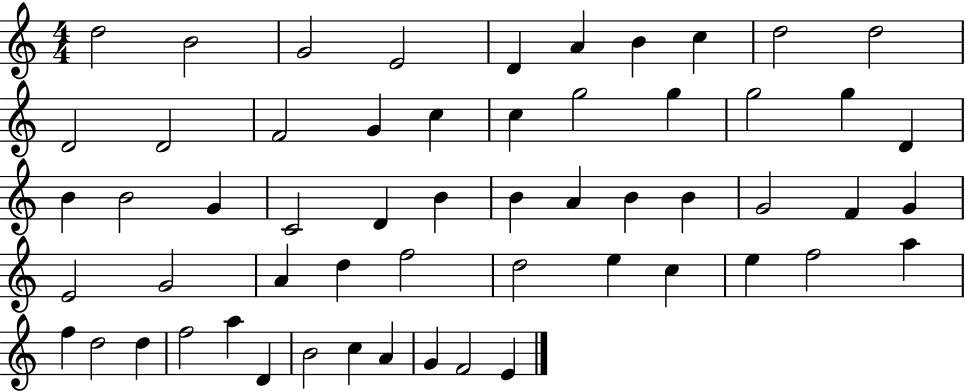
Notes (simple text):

D5/h B4/h G4/h E4/h D4/q A4/q B4/q C5/q D5/h D5/h D4/h D4/h F4/h G4/q C5/q C5/q G5/h G5/q G5/h G5/q D4/q B4/q B4/h G4/q C4/h D4/q B4/q B4/q A4/q B4/q B4/q G4/h F4/q G4/q E4/h G4/h A4/q D5/q F5/h D5/h E5/q C5/q E5/q F5/h A5/q F5/q D5/h D5/q F5/h A5/q D4/q B4/h C5/q A4/q G4/q F4/h E4/q